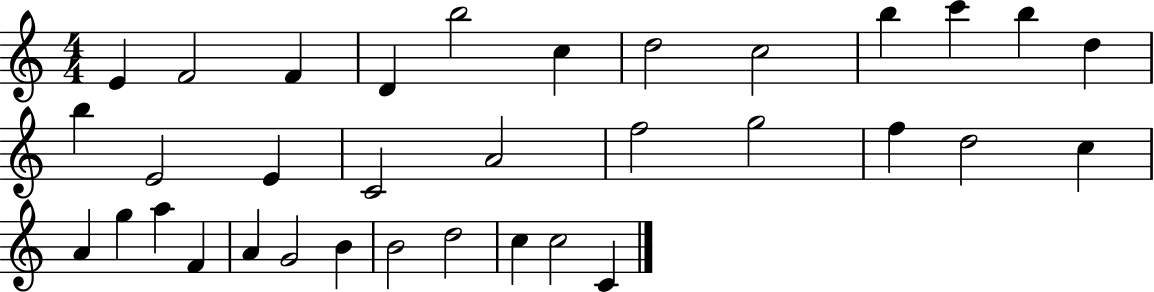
X:1
T:
M:4/4
L:1/8
K:C
E2 F4 F2 | D2 b4 c2 | d4 c4 | b2 c'2 b2 d2 |
b2 E4 E2 | C4 A4 | f4 g4 | f2 d4 c2 |
A2 g2 a2 F2 | A2 G4 B2 | B4 d4 | c2 c4 C2 |]